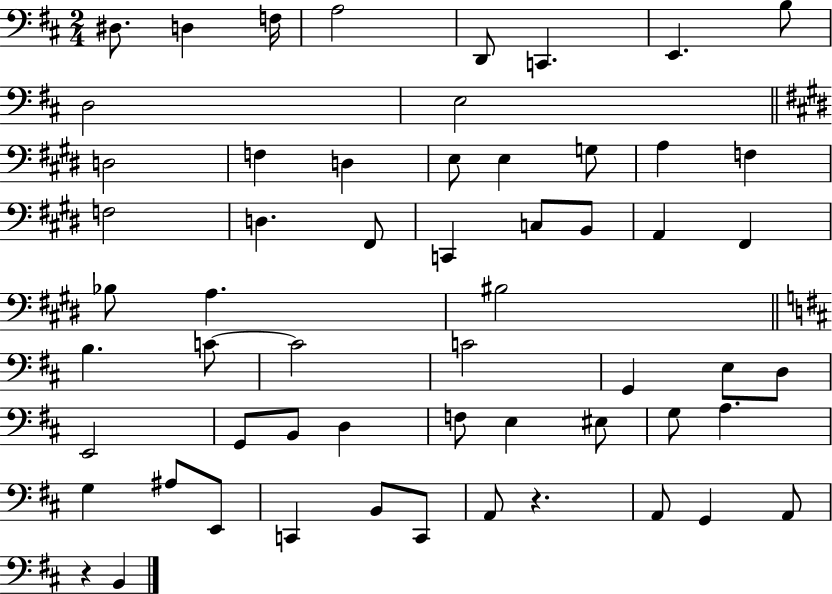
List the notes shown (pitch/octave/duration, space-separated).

D#3/e. D3/q F3/s A3/h D2/e C2/q. E2/q. B3/e D3/h E3/h D3/h F3/q D3/q E3/e E3/q G3/e A3/q F3/q F3/h D3/q. F#2/e C2/q C3/e B2/e A2/q F#2/q Bb3/e A3/q. B#3/h B3/q. C4/e C4/h C4/h G2/q E3/e D3/e E2/h G2/e B2/e D3/q F3/e E3/q E#3/e G3/e A3/q. G3/q A#3/e E2/e C2/q B2/e C2/e A2/e R/q. A2/e G2/q A2/e R/q B2/q